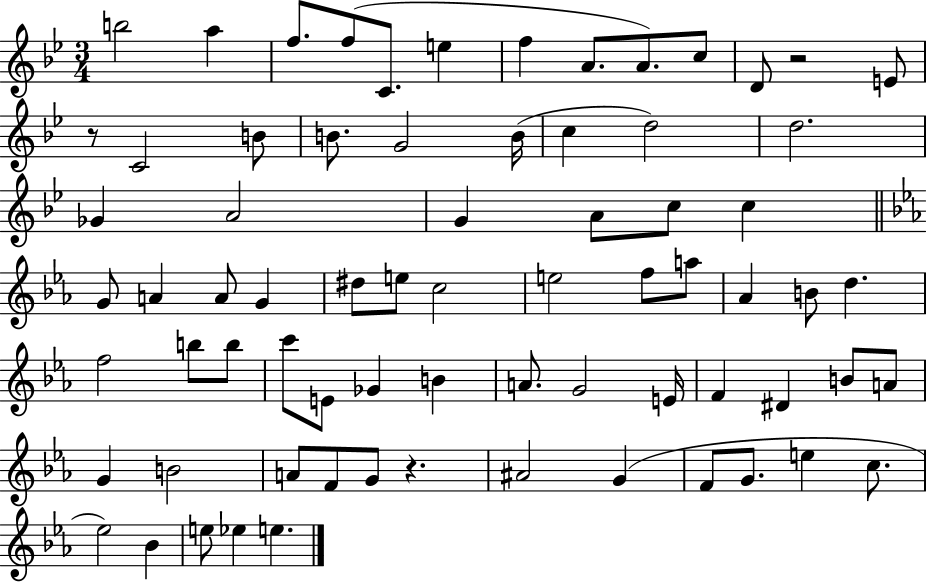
X:1
T:
M:3/4
L:1/8
K:Bb
=b4 a2 | f3/2 (f C3/2 =e2 | f2 A3/2 A3/2) c | D z4 =E |
z C4 =B | =B3/2 G4 (=B/2 | c2 d4) | d6 |
_G2 A4 | G2 A c c2 ||
K:Eb
G =A2 =A G2 | ^d =e c4 | =e4 f =a | A2 =B d3 |
f4 =b =b | c' =E _G2 =B2 | =A3/2 G4 =E/2 | F2 ^D2 =B =A |
G2 =B4 | =A F G z3 | ^A4 (G2 | F G3/2 =e2 c3/2 |
e4) B2 | =e _e2 =e3 |]